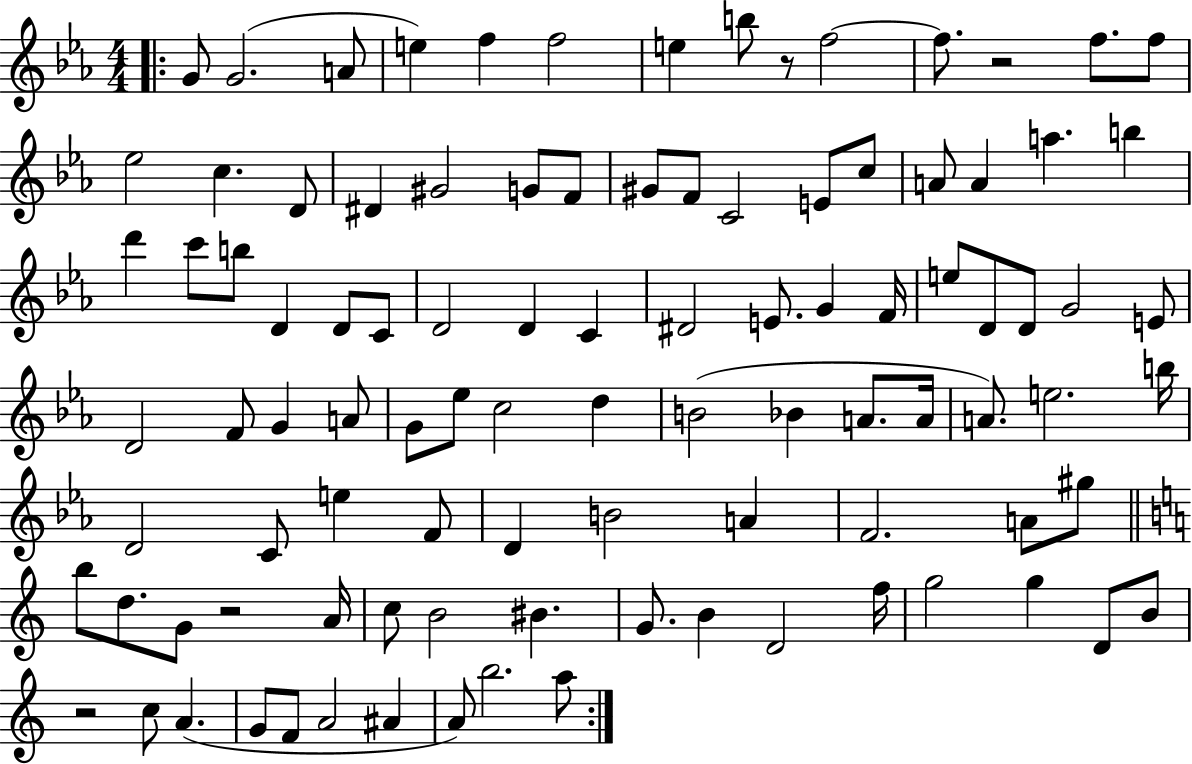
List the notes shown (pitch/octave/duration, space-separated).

G4/e G4/h. A4/e E5/q F5/q F5/h E5/q B5/e R/e F5/h F5/e. R/h F5/e. F5/e Eb5/h C5/q. D4/e D#4/q G#4/h G4/e F4/e G#4/e F4/e C4/h E4/e C5/e A4/e A4/q A5/q. B5/q D6/q C6/e B5/e D4/q D4/e C4/e D4/h D4/q C4/q D#4/h E4/e. G4/q F4/s E5/e D4/e D4/e G4/h E4/e D4/h F4/e G4/q A4/e G4/e Eb5/e C5/h D5/q B4/h Bb4/q A4/e. A4/s A4/e. E5/h. B5/s D4/h C4/e E5/q F4/e D4/q B4/h A4/q F4/h. A4/e G#5/e B5/e D5/e. G4/e R/h A4/s C5/e B4/h B#4/q. G4/e. B4/q D4/h F5/s G5/h G5/q D4/e B4/e R/h C5/e A4/q. G4/e F4/e A4/h A#4/q A4/e B5/h. A5/e